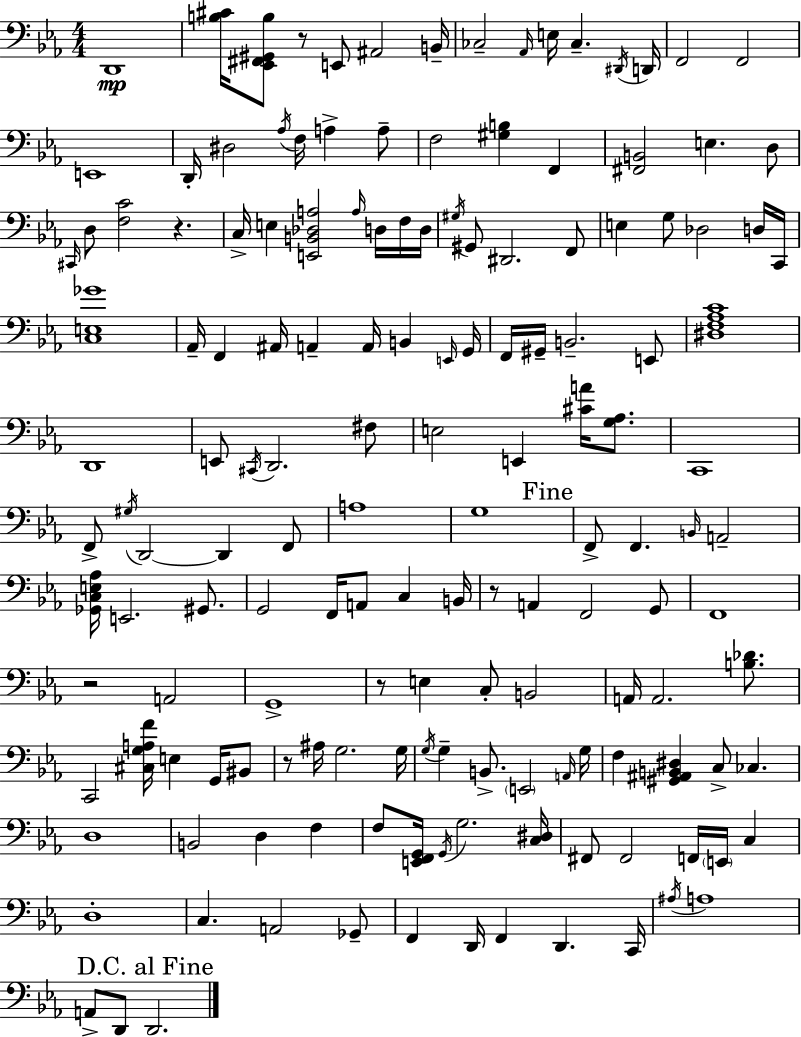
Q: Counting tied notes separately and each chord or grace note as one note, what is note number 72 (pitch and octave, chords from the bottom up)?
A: G#3